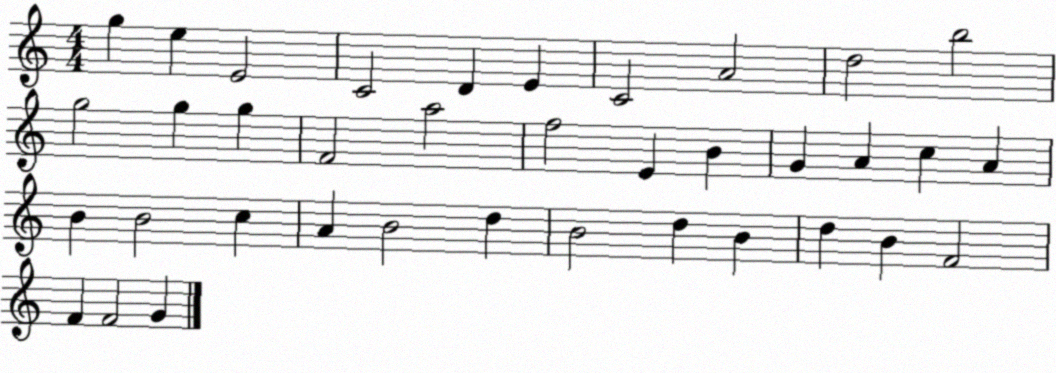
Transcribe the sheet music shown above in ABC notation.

X:1
T:
M:4/4
L:1/8
K:C
g2 e2 E4 | C4 D2 E2 | C4 A4 | d4 b4 |
g4 g2 g2 | F4 a4 | f4 E2 B2 | G2 A2 c2 A2 |
B2 B4 c2 | A2 B4 d2 | B4 d2 B2 | d2 B2 F4 |
F2 F4 G2 |]